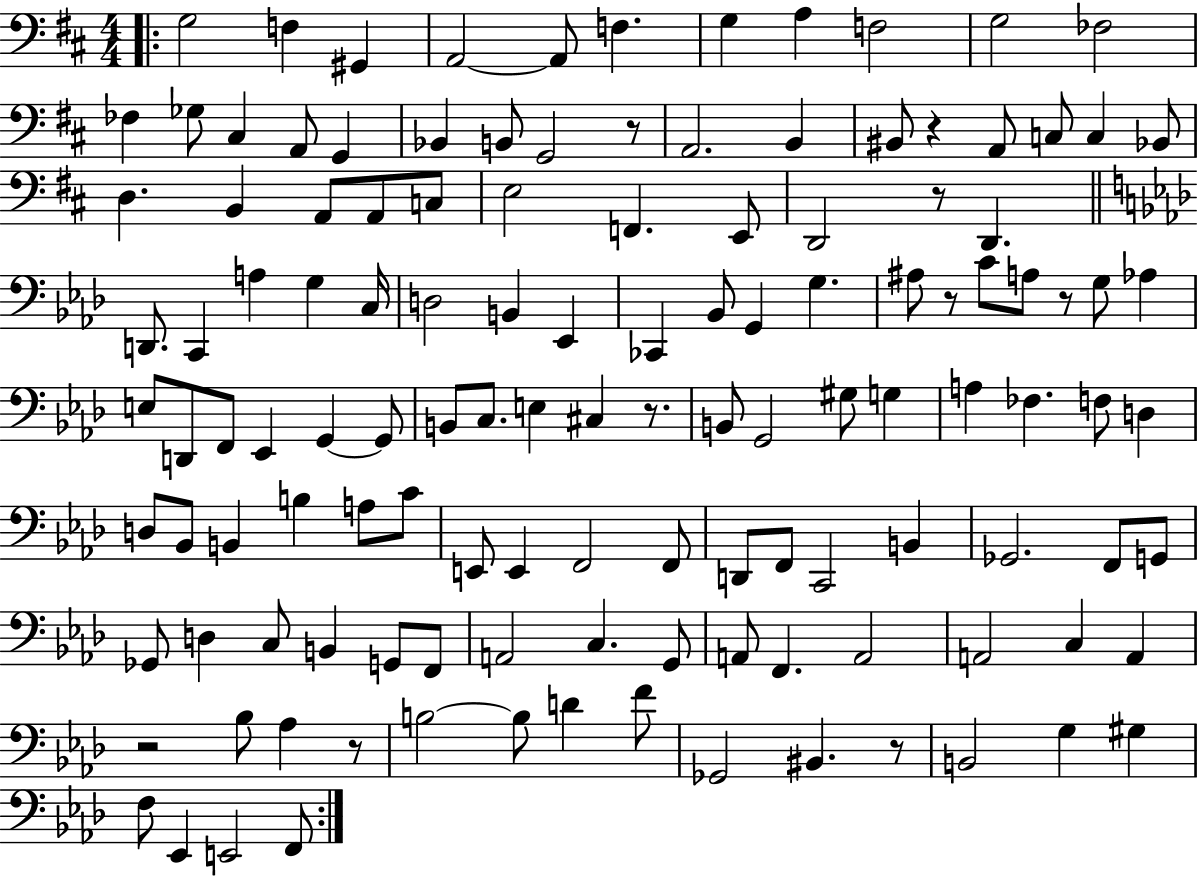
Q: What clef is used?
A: bass